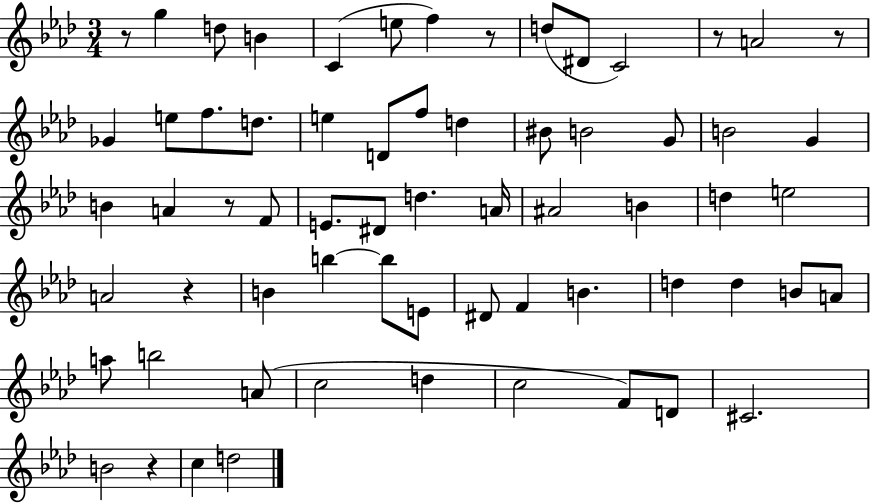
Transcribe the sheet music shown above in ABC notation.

X:1
T:
M:3/4
L:1/8
K:Ab
z g2 =d =B2 | (C2 =e f2) z | (=d ^D C4) | z =A4 z |
_G2 =e f3/2 =d3/2 | =e2 =D f =d2 | ^B =B4 G | =B4 G2 |
=B2 =A2 z F | =E3/2 ^D =d3 =A/2 | ^A4 =B2 | =d2 =e4 |
=A4 z2 | =B2 =b2- =b =E | ^D F2 =B3 | =d2 =d2 =B =A |
=a =b4 (=A | c4 =d2 | c4 F) =D | ^C6 |
=B4 z2 | c2 =d4 |]